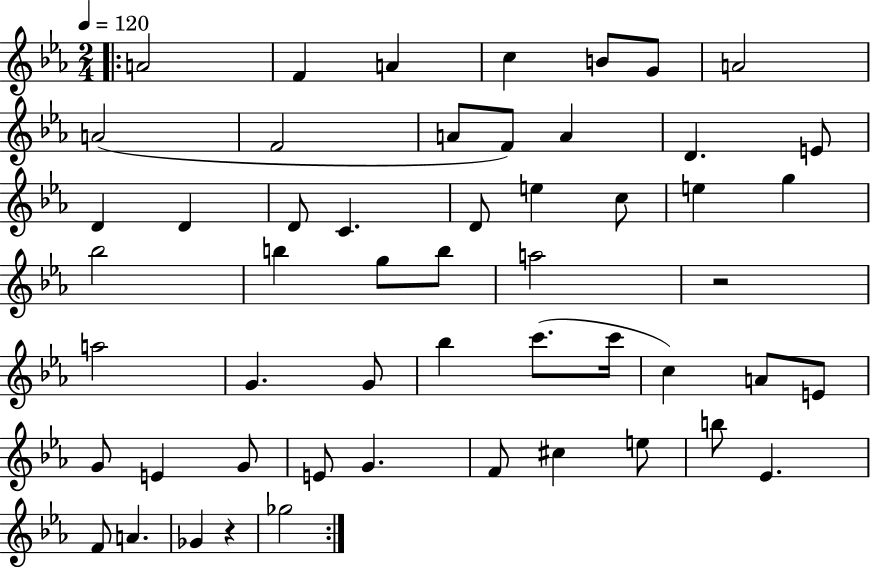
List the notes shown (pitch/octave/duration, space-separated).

A4/h F4/q A4/q C5/q B4/e G4/e A4/h A4/h F4/h A4/e F4/e A4/q D4/q. E4/e D4/q D4/q D4/e C4/q. D4/e E5/q C5/e E5/q G5/q Bb5/h B5/q G5/e B5/e A5/h R/h A5/h G4/q. G4/e Bb5/q C6/e. C6/s C5/q A4/e E4/e G4/e E4/q G4/e E4/e G4/q. F4/e C#5/q E5/e B5/e Eb4/q. F4/e A4/q. Gb4/q R/q Gb5/h